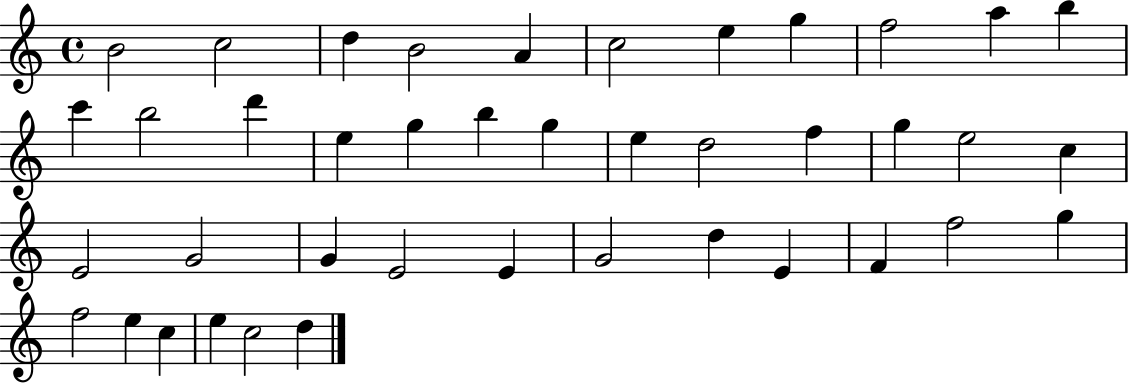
B4/h C5/h D5/q B4/h A4/q C5/h E5/q G5/q F5/h A5/q B5/q C6/q B5/h D6/q E5/q G5/q B5/q G5/q E5/q D5/h F5/q G5/q E5/h C5/q E4/h G4/h G4/q E4/h E4/q G4/h D5/q E4/q F4/q F5/h G5/q F5/h E5/q C5/q E5/q C5/h D5/q